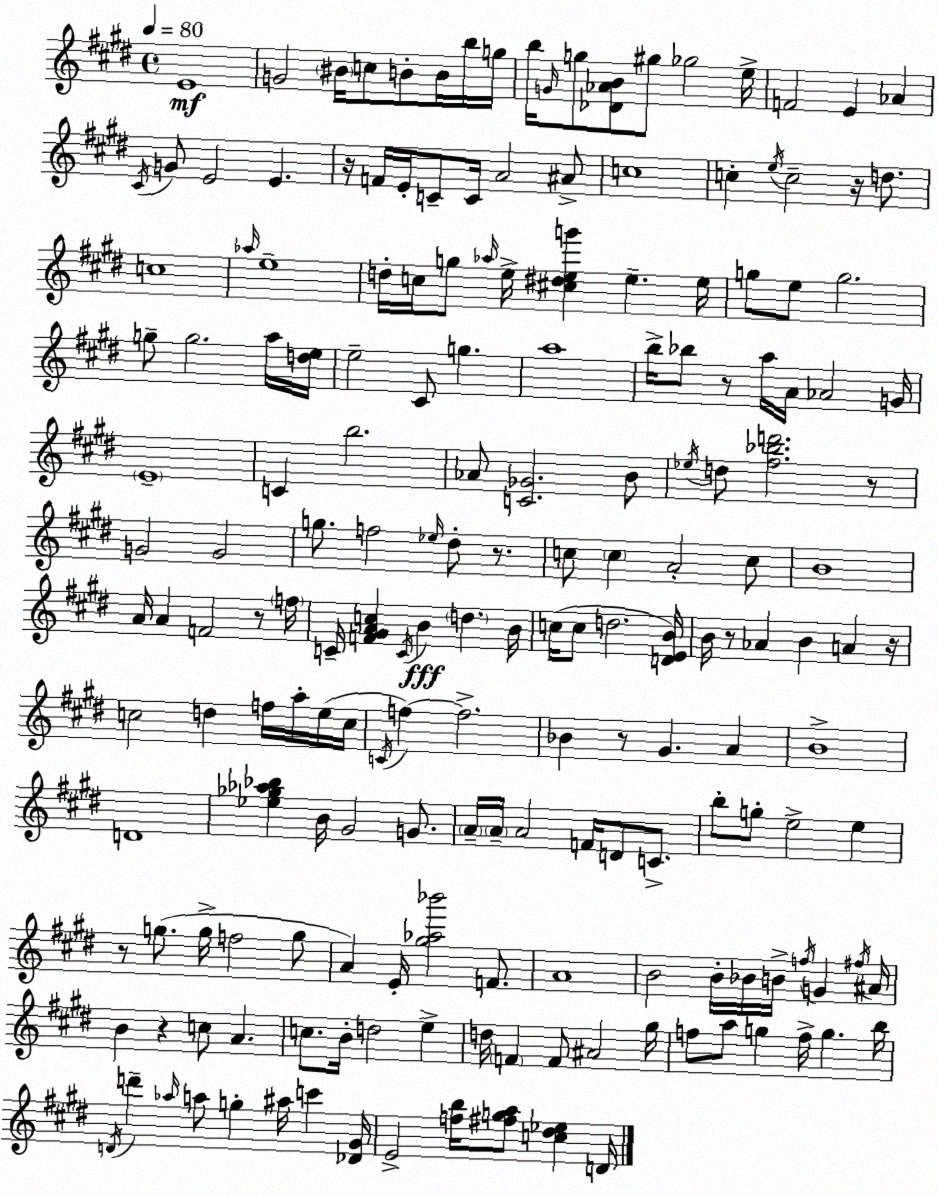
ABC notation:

X:1
T:
M:C
L:1/8
Q:1/4=80
K:E
!mf!E8 | =G4 ^B/2 =c .=B =B/2 =b/2 =g/2 | b/2 {=G/2} =g [_D_AB] ^g _g4 !accent!e/2 | =F4 E2 _A2 |
{/C/2} =G E4 E3 | z/2 =F/2 .E/2 !tenuto!=C =C/2 A4 !accent!^A | =c8 | .=c2 {/e/2} !tenuto!=c4 z/2 =d3/2 |
=c8 | {_a/2} !tenuto!e8 | .=d/2 =c/2 =g {_a/2} !accent!e/2 [^c^de=g']2 !tenuto!e3 e/2 | =g e =g6 |
!tenuto!=g =g6 a/2 [=de]/2 | !tenuto!e4 C =g3 | a8 | !accent!b/2 _b z a/2 A/2 _A4 =G/2 |
!tenuto!E8 | =C2 b6 | _A [=C_G]6 B | {/_e/2} =d [f_b=d']6 z |
=G4 =G4 | =g3/2 =f4 {_e/2} .d z3/2 | =c =c2 .A4 =c | B8 |
A/2 A2 =F4 z =f/2 | !tenuto!=C/2 [=FGA=c]2 {/=C/2} !fff!B2 =d3 B/2 | (=c/2 =c =d6 [=DEB]/2) | B/2 z _A2 B2 =A2 z/2 |
=c4 =d2 =f/2 .a/2 (e/2 =c/2 | {/=C/2} =f2-) !accent!=f6 | _B2 z G3 A2 | !accent!B8 |
=D8 | [_e_g_a_b]2 =B/2 ^G4 =G3/2 | !tenuto!A/2 !tenuto!A/2 A4 =F/2 =D !accent!=C3/2 | .b .=g !accent!e4 e2 |
z (=g3/2 !accent!=g/2 =f4 =g | A2) .E/2 [g_a_b']4 =F3/2 | A8 | B4 .B/2 _B/2 !accent!=B/2 {/=f/2} =G2 {/^f/2} ^A/2 |
B2 z2 =c A3 | =c3/2 .B/2 =d4 !accent!e2 | =d/2 =F2 =F ^A4 g/2 | =f a =g2 !accent!=f/2 =g3 b/2 |
{/=D/2} !tenuto!=d'2 {_a/2} =a .=g2 ^a/2 =c'2 [_D^G]/2 | !accent!E4 [=fb]/2 [^f=ga] [=cd_e]2 =D/2 |]